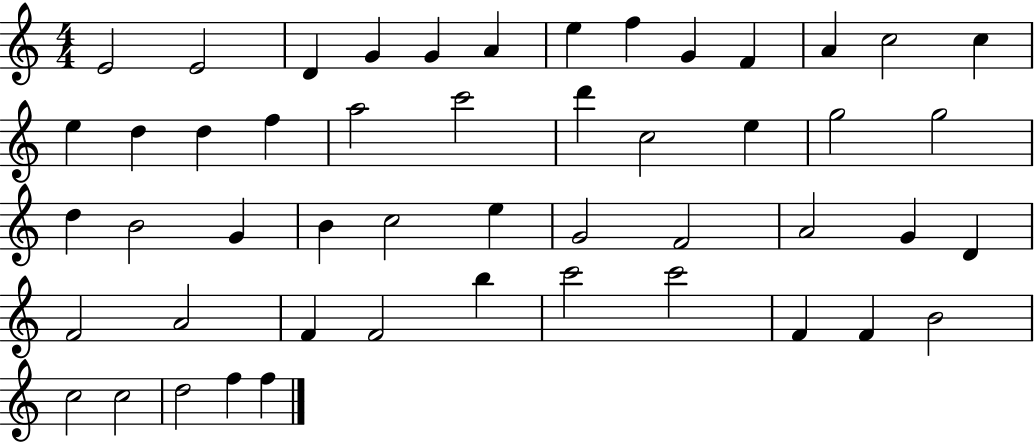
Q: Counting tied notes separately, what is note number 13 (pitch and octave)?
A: C5